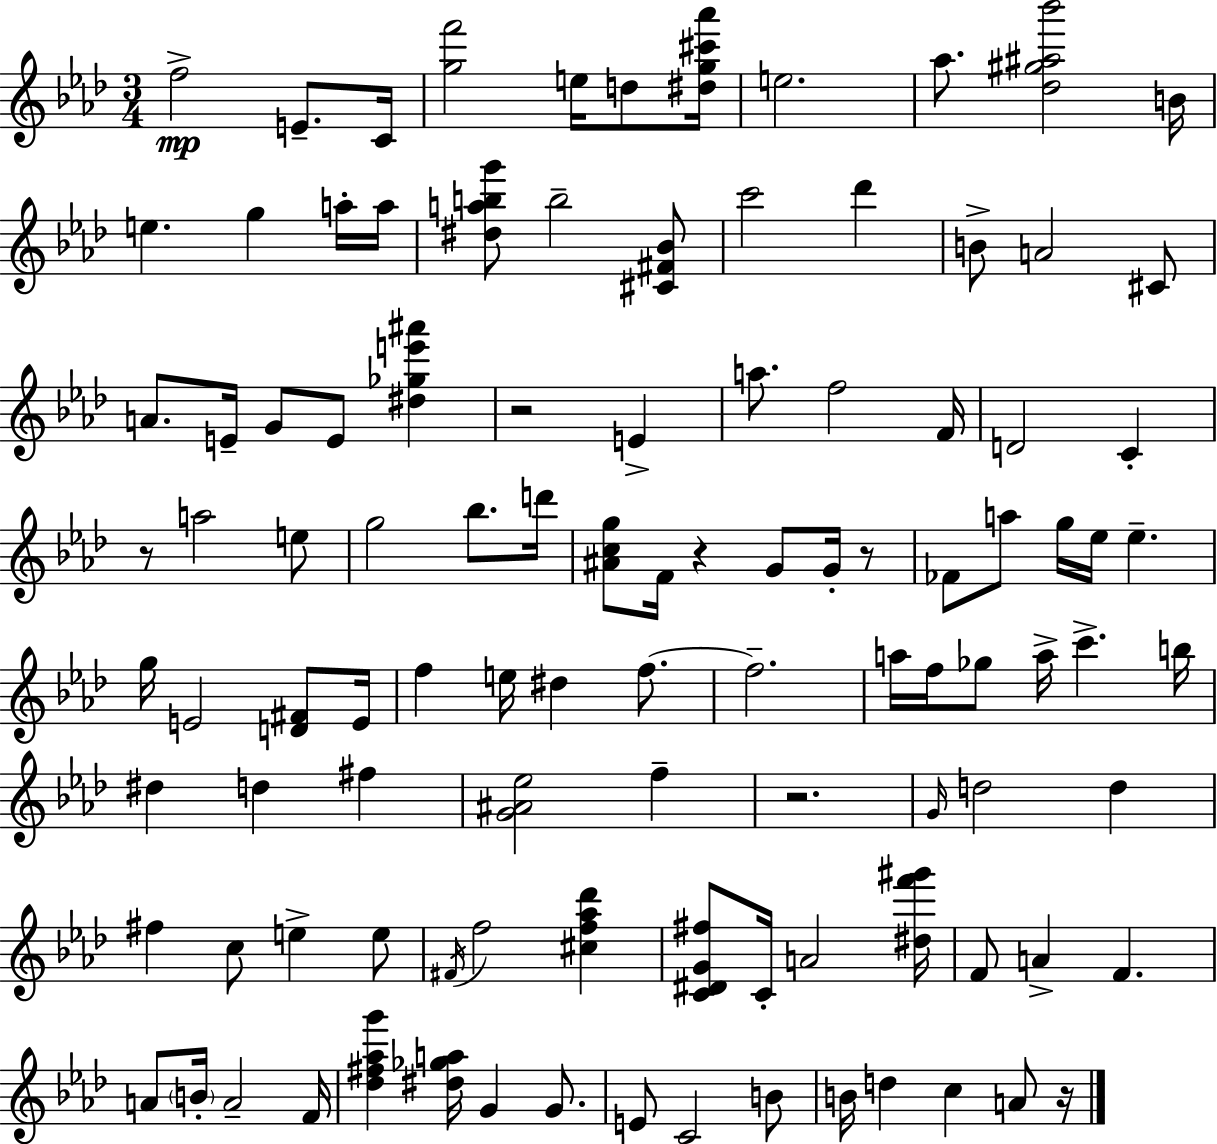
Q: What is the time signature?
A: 3/4